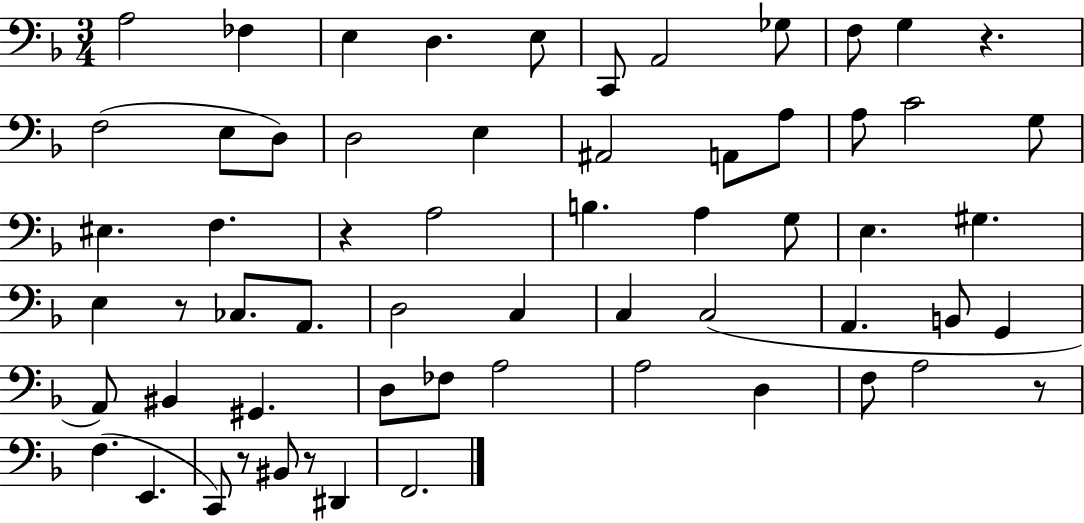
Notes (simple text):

A3/h Fb3/q E3/q D3/q. E3/e C2/e A2/h Gb3/e F3/e G3/q R/q. F3/h E3/e D3/e D3/h E3/q A#2/h A2/e A3/e A3/e C4/h G3/e E#3/q. F3/q. R/q A3/h B3/q. A3/q G3/e E3/q. G#3/q. E3/q R/e Cb3/e. A2/e. D3/h C3/q C3/q C3/h A2/q. B2/e G2/q A2/e B#2/q G#2/q. D3/e Fb3/e A3/h A3/h D3/q F3/e A3/h R/e F3/q. E2/q. C2/e R/e B#2/e R/e D#2/q F2/h.